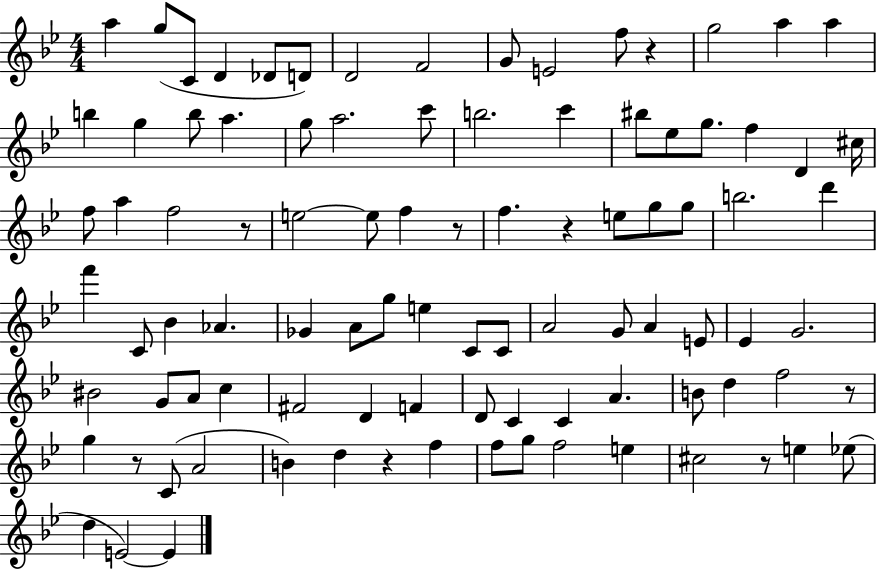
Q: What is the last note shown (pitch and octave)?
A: E4